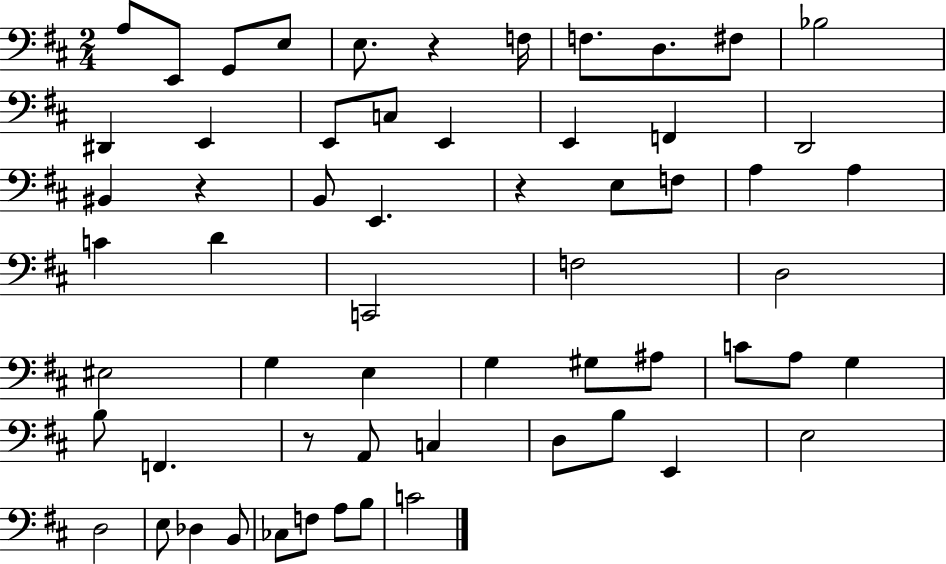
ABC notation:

X:1
T:
M:2/4
L:1/8
K:D clef=bass
A, E,, G,, E, | E,3/2 z2 =F,/2 | =F,3/2 D,3/2 ^F, | _B,4 |
^D,,2 E,,2 | E,, =C, E,,2 | E,,2 =F,,2 | D,,4 |
^B,,2 z2 | B,, E,,3 | z2 E, =F, | A,2 A,2 |
=C2 D2 | =C,,4 | =F,4 | D,4 |
^E,4 | G,2 E,2 | G,2 ^G, ^A, | =C A, G,2 |
B, =F,,3 | z A,, =C,2 | D, B, E,,2 | E,4 |
D,4 | E, _D,2 B,, | _C, =F, A, B, | =C4 |]